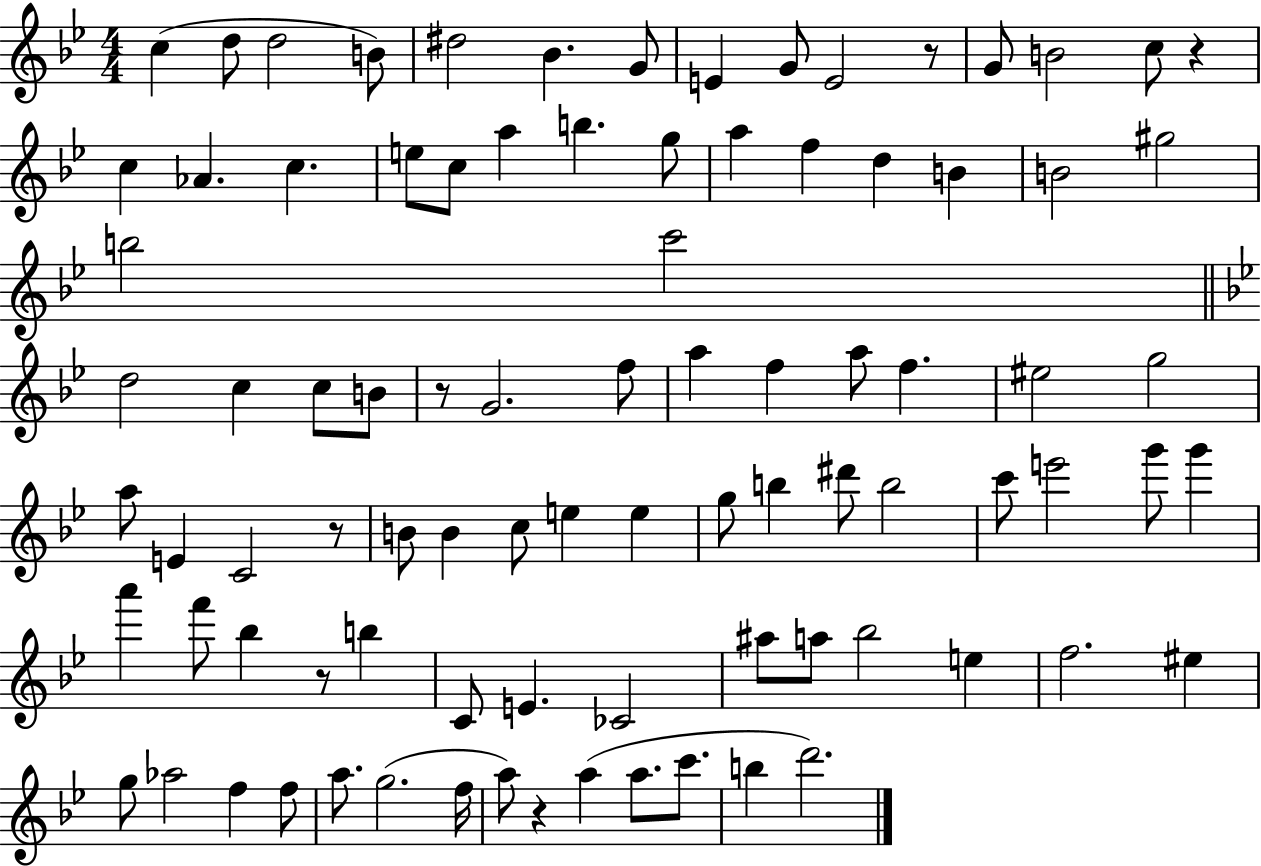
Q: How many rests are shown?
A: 6